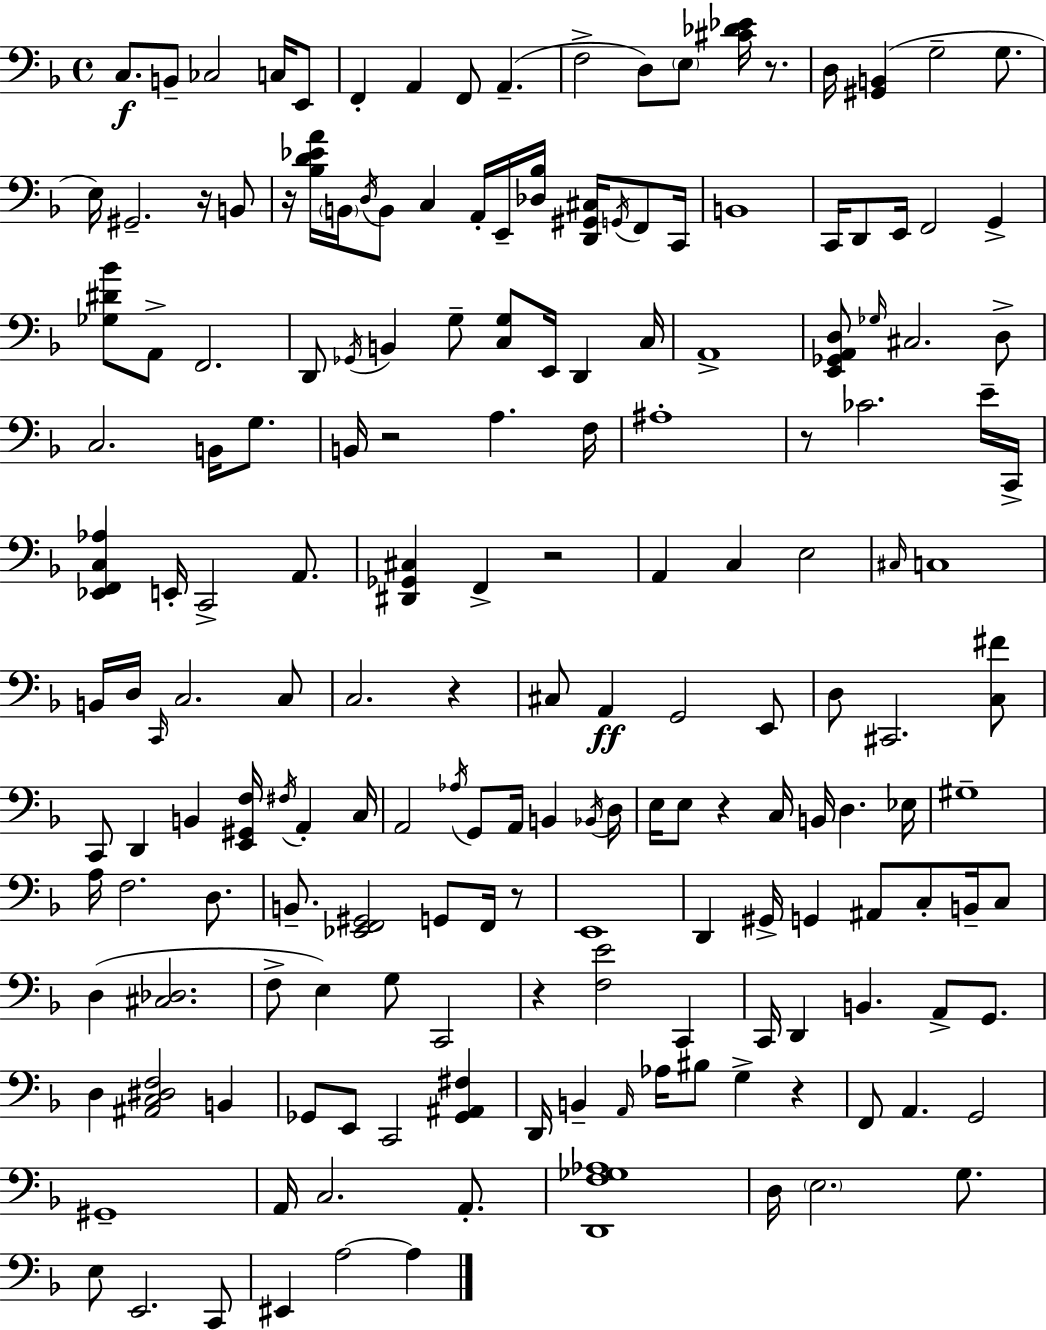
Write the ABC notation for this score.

X:1
T:
M:C
L:1/8
K:F clef=bass
!f!C,3/2 !tenuto!=B,, _C,4 =C,/2 E,, | .F,,2 A,,2 F,, (!tenuto!A,,3 | !accent!F,4 D,) E, [^C_D_E]/2 z3/2 | D,/2 ([^G,,=B,,]2 !tenuto!=G,4 =G,3/2 |
E,/2) !tenuto!^G,,6 z/2 =B,, | z/2 [B,D_EA]/2 =B,,/2 {/D,/2} =B,, C,2 .A,,/2 !tenuto!=E,,/2 [_D,_B,]/2 [=D,,^G,,^C,]/2 {/=G,,/2} F,, =C,,/2 | =B,,8 | C,,/2 D,, E,,/2 F,,4 !accent!G,,2 |
[_G,^DB] !accent!A,, F,,6 | D,, {/_G,,/2} =B,,2 !tenuto!=G, [C,=G,] E,,/2 D,,2 C,/2 | !accent!A,,8 | [E,,_G,,A,,D,] {_G,/2} ^C,6 !accent!D, |
C,6 =B,,/2 G,3/2 | =B,,/2 z4 A,3 F,/2 | .^A,8 | z _C6 !tenuto!E/2 !accent!=C,,/2 |
[_E,,F,,C,_A,]2 .=E,,/2 !accent!C,,4 =A,,3/2 | [^D,,_G,,^C,]2 !accent!F,,2 z4 | A,,2 C,2 E,4 | {^C,/2} =C,8 |
=B,,/2 D,/2 {C,,/2} C,6 C, | C,6 z2 | ^C, !ff!A,,2 G,,4 E,, | D, ^C,,6 [=C,^F] |
C,, D,,2 =B,,2 [E,,^G,,F,]/2 {/^F,/2} .A,,2 C,/2 | A,,4 {/_A,/2} G,, =A,,/2 =B,,2 {/_B,,/2} D,/2 | E,/2 E, z2 C,/2 =B,,/2 D,3 _E,/2 | !tenuto!^G,8 |
A,/2 F,6 D,3/2 | !tenuto!=B,,3/2 [_E,,F,,^G,,]4 =G,, F,,/2 z | E,,8 | D,,2 !accent!^G,,/2 =G,,2 ^A,, .C, !tenuto!=B,,/2 C, |
(D,2 [^C,_D,]6 | !accent!F, E,2) G, C,,4 | z2 [F,E]4 C,,2 | C,,/2 D,,2 =B,,3 !accent!A,, G,,3/2 |
D,2 [^A,,C,^D,F,]4 =B,,2 | _G,, E,, C,,4 [_G,,^A,,^F,]2 | D,,/2 !tenuto!=B,,2 {A,,/2} _A,/2 ^B, !accent!G,2 z2 | F,, A,,3 G,,4 |
!tenuto!^G,,8 | A,,/2 C,6 .A,,3/2 | [D,,F,_G,_A,]8 | D,/2 E,6 G,3/2 |
E, E,,6 C,, | ^E,,2 A,4- A,2 |]